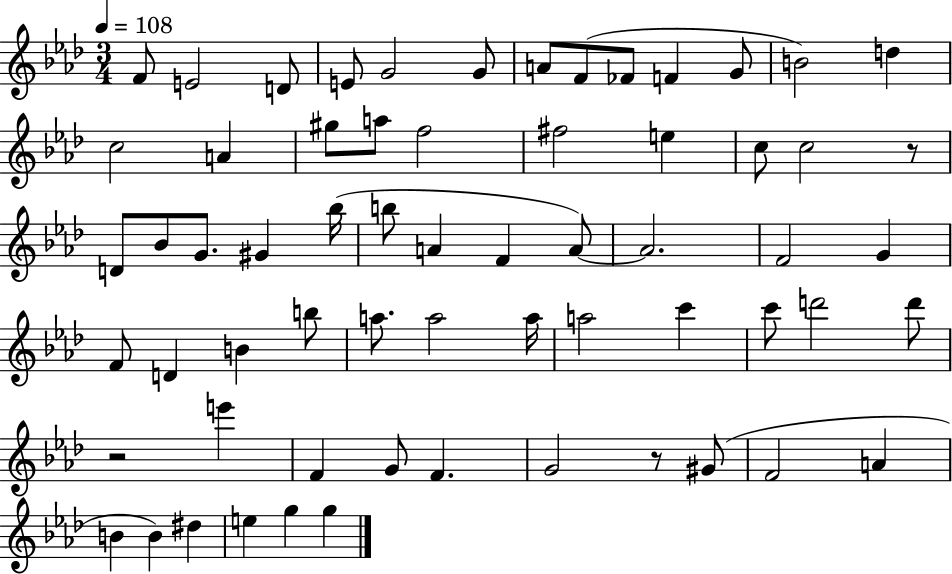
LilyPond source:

{
  \clef treble
  \numericTimeSignature
  \time 3/4
  \key aes \major
  \tempo 4 = 108
  f'8 e'2 d'8 | e'8 g'2 g'8 | a'8 f'8( fes'8 f'4 g'8 | b'2) d''4 | \break c''2 a'4 | gis''8 a''8 f''2 | fis''2 e''4 | c''8 c''2 r8 | \break d'8 bes'8 g'8. gis'4 bes''16( | b''8 a'4 f'4 a'8~) | a'2. | f'2 g'4 | \break f'8 d'4 b'4 b''8 | a''8. a''2 a''16 | a''2 c'''4 | c'''8 d'''2 d'''8 | \break r2 e'''4 | f'4 g'8 f'4. | g'2 r8 gis'8( | f'2 a'4 | \break b'4 b'4) dis''4 | e''4 g''4 g''4 | \bar "|."
}